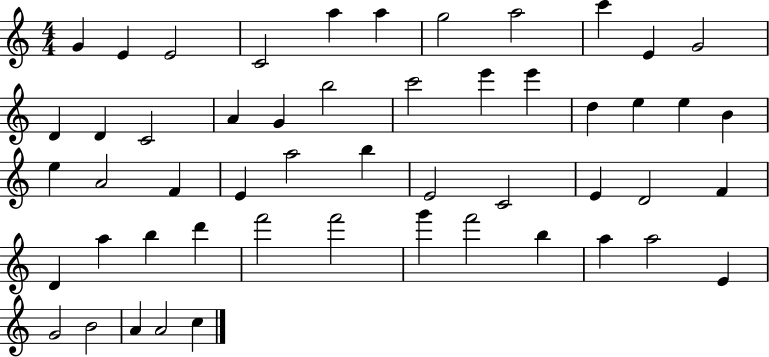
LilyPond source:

{
  \clef treble
  \numericTimeSignature
  \time 4/4
  \key c \major
  g'4 e'4 e'2 | c'2 a''4 a''4 | g''2 a''2 | c'''4 e'4 g'2 | \break d'4 d'4 c'2 | a'4 g'4 b''2 | c'''2 e'''4 e'''4 | d''4 e''4 e''4 b'4 | \break e''4 a'2 f'4 | e'4 a''2 b''4 | e'2 c'2 | e'4 d'2 f'4 | \break d'4 a''4 b''4 d'''4 | f'''2 f'''2 | g'''4 f'''2 b''4 | a''4 a''2 e'4 | \break g'2 b'2 | a'4 a'2 c''4 | \bar "|."
}